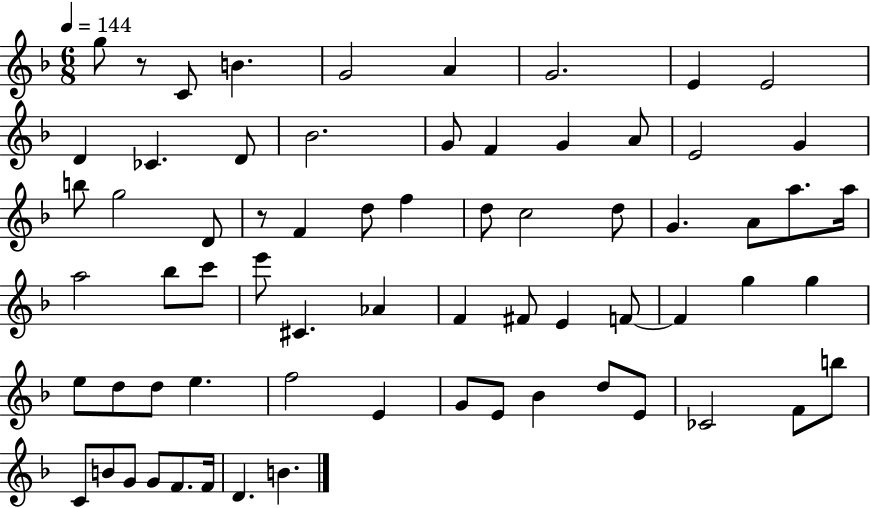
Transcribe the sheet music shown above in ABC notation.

X:1
T:
M:6/8
L:1/8
Q:1/4=144
K:F
g z C =B3 | G4 A2 | G6 | E2 E4 |
D2 _C3 D | B6 | G F2 G2 A | E4 G2 |
=b g4 D | z F2 d f2 | d c4 d | G3 A a3/2 a/2 |
a4 b c' | e' ^C3 _A2 | F2 ^F E2 =F- | F2 g2 g2 |
e d d e3 | f4 E2 | G E B2 d E | _C4 F =b |
C =B G G F3/2 F/2 | D3 =B3 |]